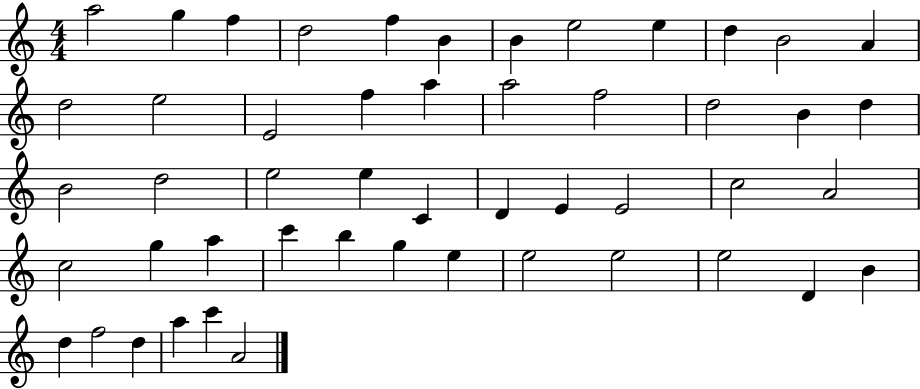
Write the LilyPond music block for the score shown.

{
  \clef treble
  \numericTimeSignature
  \time 4/4
  \key c \major
  a''2 g''4 f''4 | d''2 f''4 b'4 | b'4 e''2 e''4 | d''4 b'2 a'4 | \break d''2 e''2 | e'2 f''4 a''4 | a''2 f''2 | d''2 b'4 d''4 | \break b'2 d''2 | e''2 e''4 c'4 | d'4 e'4 e'2 | c''2 a'2 | \break c''2 g''4 a''4 | c'''4 b''4 g''4 e''4 | e''2 e''2 | e''2 d'4 b'4 | \break d''4 f''2 d''4 | a''4 c'''4 a'2 | \bar "|."
}